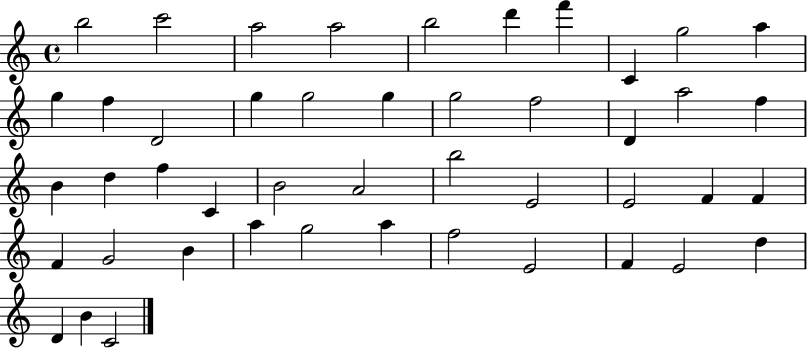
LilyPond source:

{
  \clef treble
  \time 4/4
  \defaultTimeSignature
  \key c \major
  b''2 c'''2 | a''2 a''2 | b''2 d'''4 f'''4 | c'4 g''2 a''4 | \break g''4 f''4 d'2 | g''4 g''2 g''4 | g''2 f''2 | d'4 a''2 f''4 | \break b'4 d''4 f''4 c'4 | b'2 a'2 | b''2 e'2 | e'2 f'4 f'4 | \break f'4 g'2 b'4 | a''4 g''2 a''4 | f''2 e'2 | f'4 e'2 d''4 | \break d'4 b'4 c'2 | \bar "|."
}